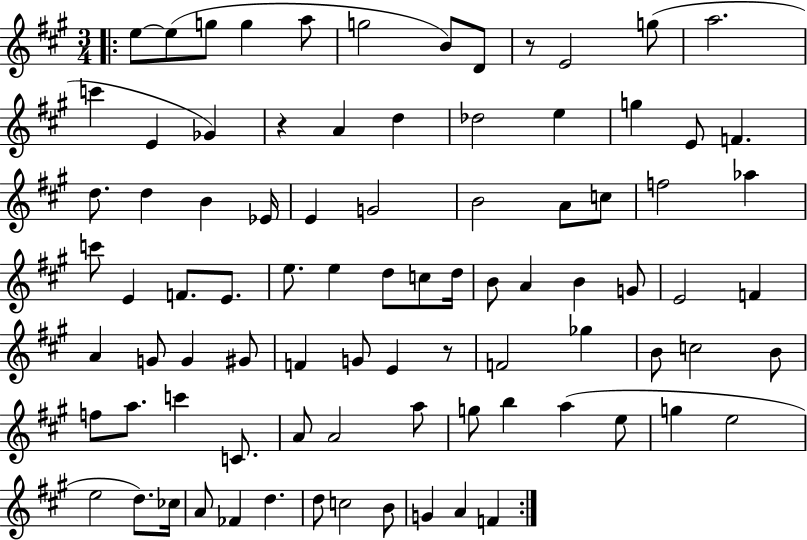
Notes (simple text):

E5/e E5/e G5/e G5/q A5/e G5/h B4/e D4/e R/e E4/h G5/e A5/h. C6/q E4/q Gb4/q R/q A4/q D5/q Db5/h E5/q G5/q E4/e F4/q. D5/e. D5/q B4/q Eb4/s E4/q G4/h B4/h A4/e C5/e F5/h Ab5/q C6/e E4/q F4/e. E4/e. E5/e. E5/q D5/e C5/e D5/s B4/e A4/q B4/q G4/e E4/h F4/q A4/q G4/e G4/q G#4/e F4/q G4/e E4/q R/e F4/h Gb5/q B4/e C5/h B4/e F5/e A5/e. C6/q C4/e. A4/e A4/h A5/e G5/e B5/q A5/q E5/e G5/q E5/h E5/h D5/e. Cb5/s A4/e Fb4/q D5/q. D5/e C5/h B4/e G4/q A4/q F4/q